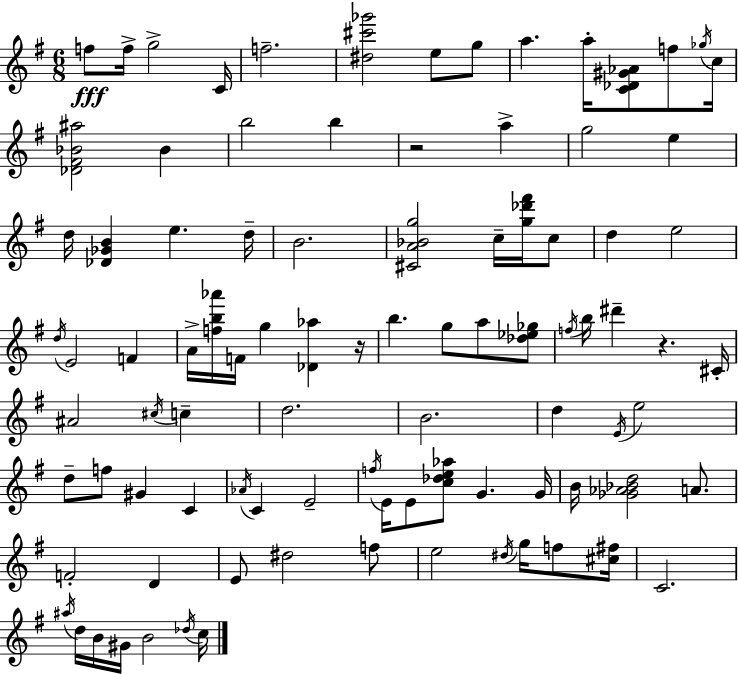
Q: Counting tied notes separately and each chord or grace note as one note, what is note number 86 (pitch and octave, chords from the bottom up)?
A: B4